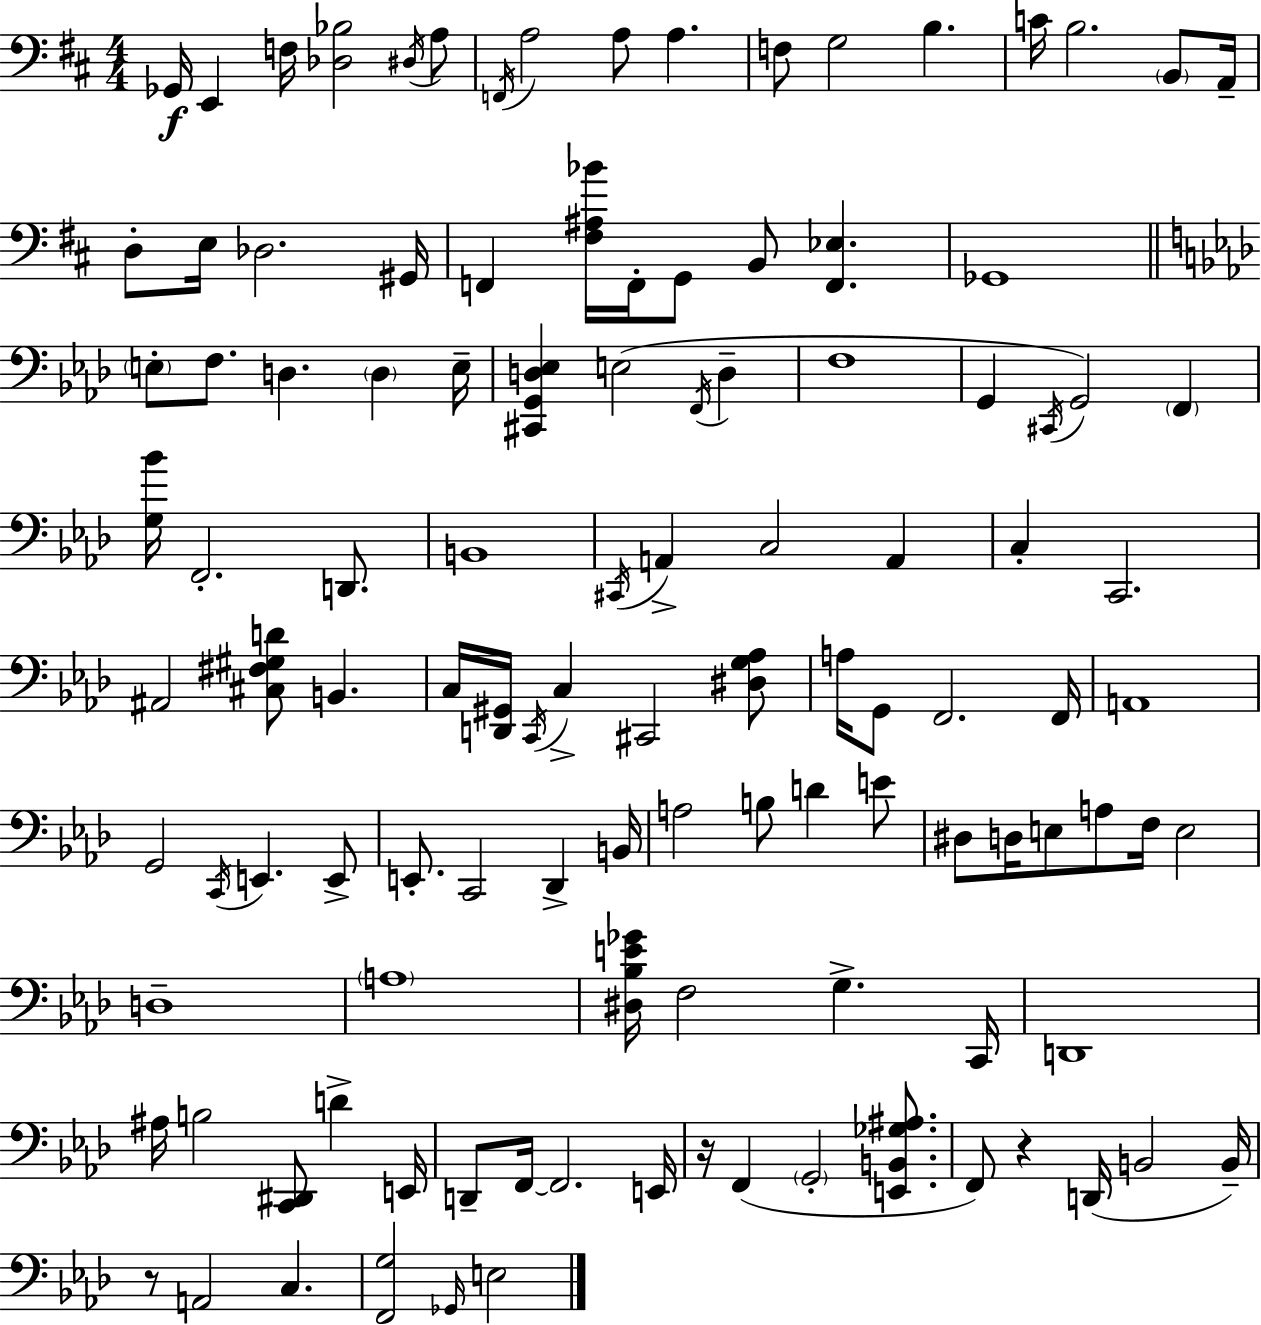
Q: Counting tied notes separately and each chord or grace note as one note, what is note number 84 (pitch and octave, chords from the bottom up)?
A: E3